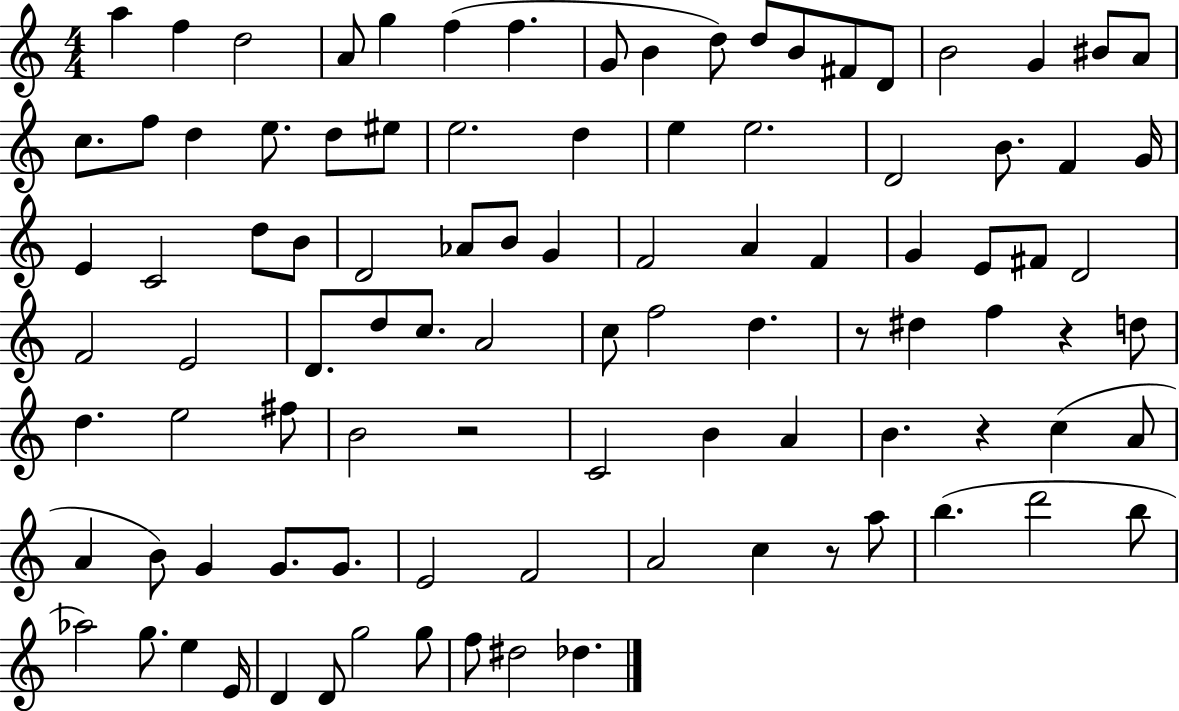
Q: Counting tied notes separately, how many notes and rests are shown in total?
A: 98